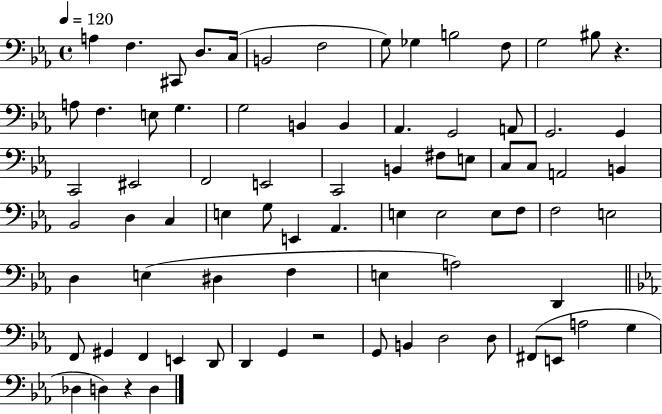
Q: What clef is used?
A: bass